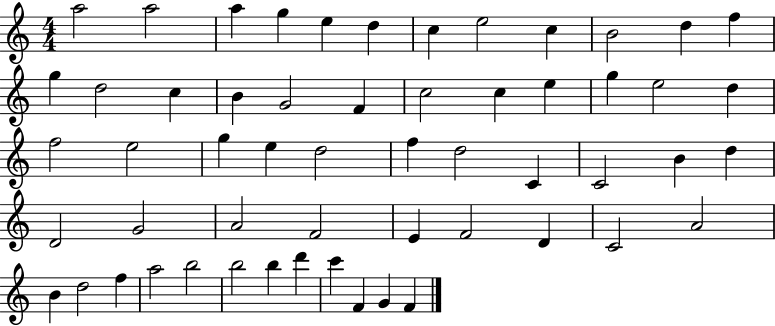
A5/h A5/h A5/q G5/q E5/q D5/q C5/q E5/h C5/q B4/h D5/q F5/q G5/q D5/h C5/q B4/q G4/h F4/q C5/h C5/q E5/q G5/q E5/h D5/q F5/h E5/h G5/q E5/q D5/h F5/q D5/h C4/q C4/h B4/q D5/q D4/h G4/h A4/h F4/h E4/q F4/h D4/q C4/h A4/h B4/q D5/h F5/q A5/h B5/h B5/h B5/q D6/q C6/q F4/q G4/q F4/q